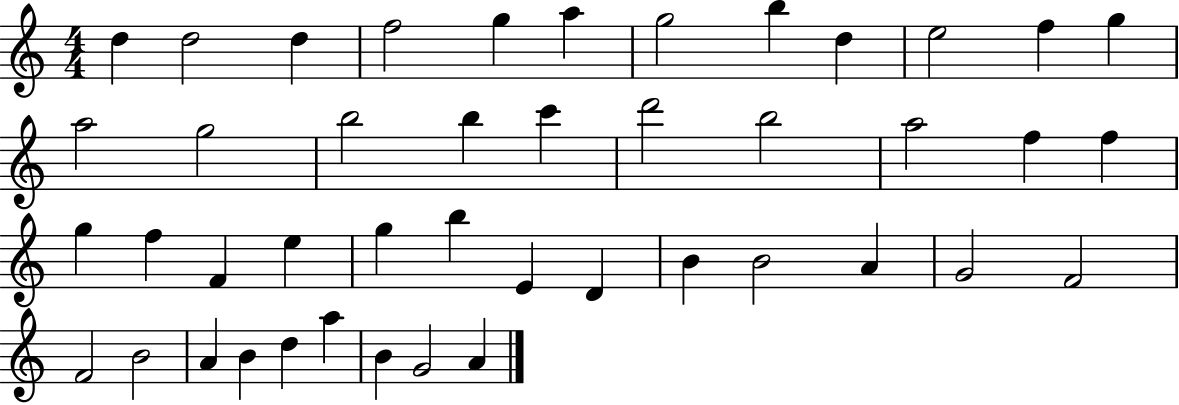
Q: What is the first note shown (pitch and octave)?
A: D5